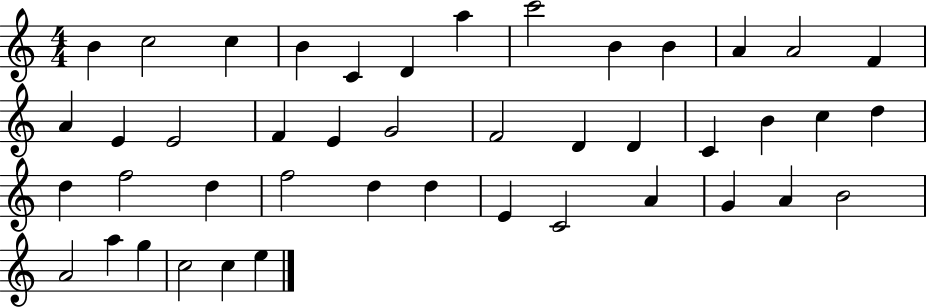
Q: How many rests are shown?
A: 0